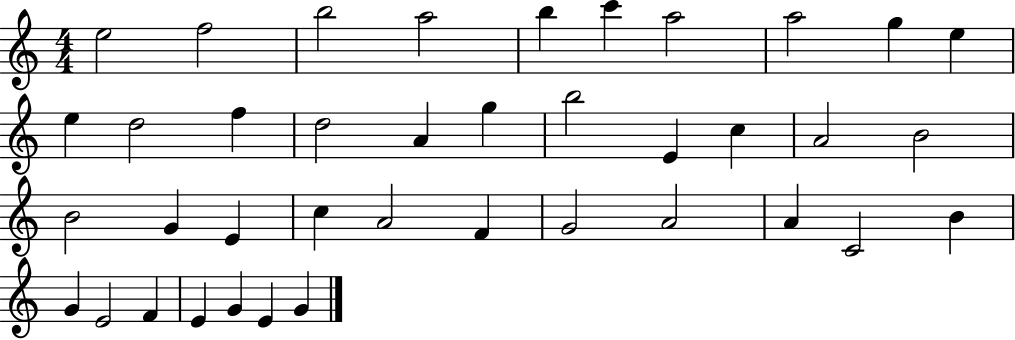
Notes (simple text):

E5/h F5/h B5/h A5/h B5/q C6/q A5/h A5/h G5/q E5/q E5/q D5/h F5/q D5/h A4/q G5/q B5/h E4/q C5/q A4/h B4/h B4/h G4/q E4/q C5/q A4/h F4/q G4/h A4/h A4/q C4/h B4/q G4/q E4/h F4/q E4/q G4/q E4/q G4/q